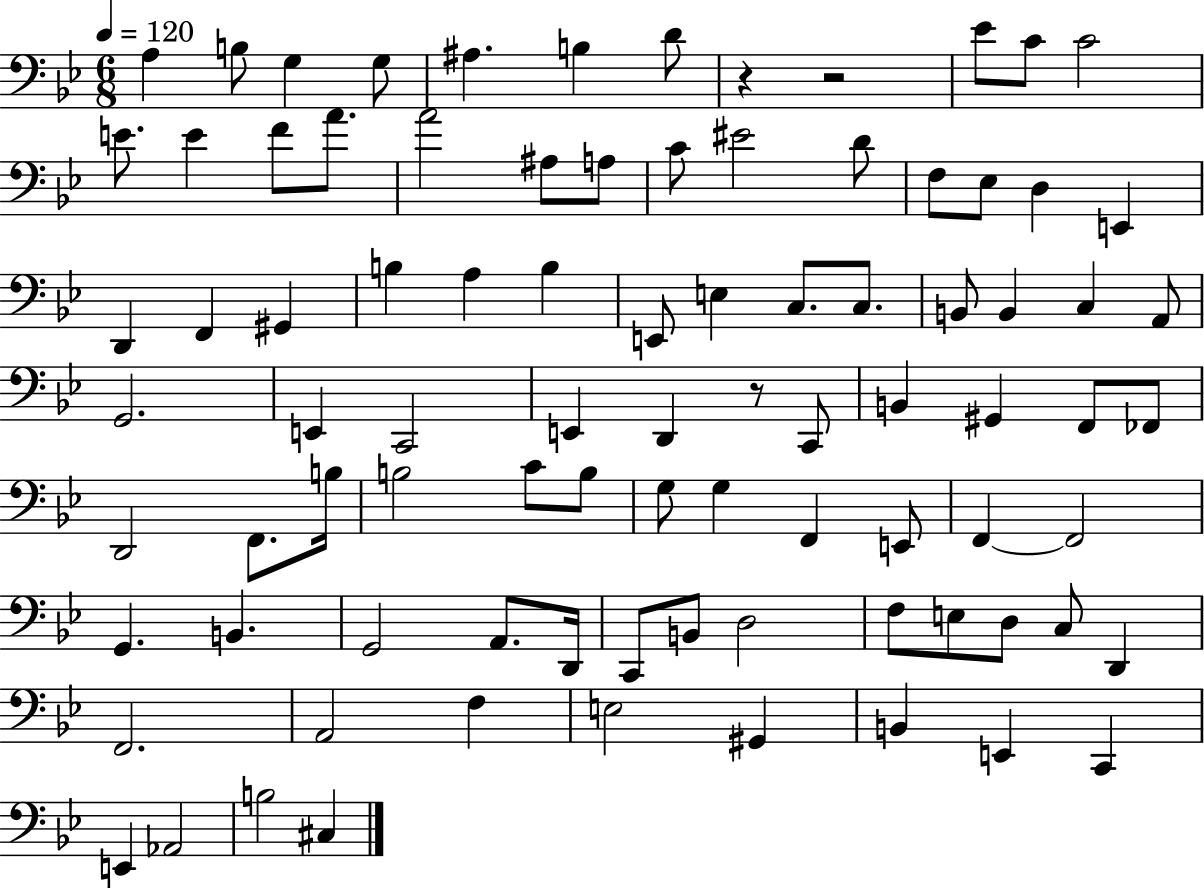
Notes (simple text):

A3/q B3/e G3/q G3/e A#3/q. B3/q D4/e R/q R/h Eb4/e C4/e C4/h E4/e. E4/q F4/e A4/e. A4/h A#3/e A3/e C4/e E#4/h D4/e F3/e Eb3/e D3/q E2/q D2/q F2/q G#2/q B3/q A3/q B3/q E2/e E3/q C3/e. C3/e. B2/e B2/q C3/q A2/e G2/h. E2/q C2/h E2/q D2/q R/e C2/e B2/q G#2/q F2/e Fb2/e D2/h F2/e. B3/s B3/h C4/e B3/e G3/e G3/q F2/q E2/e F2/q F2/h G2/q. B2/q. G2/h A2/e. D2/s C2/e B2/e D3/h F3/e E3/e D3/e C3/e D2/q F2/h. A2/h F3/q E3/h G#2/q B2/q E2/q C2/q E2/q Ab2/h B3/h C#3/q